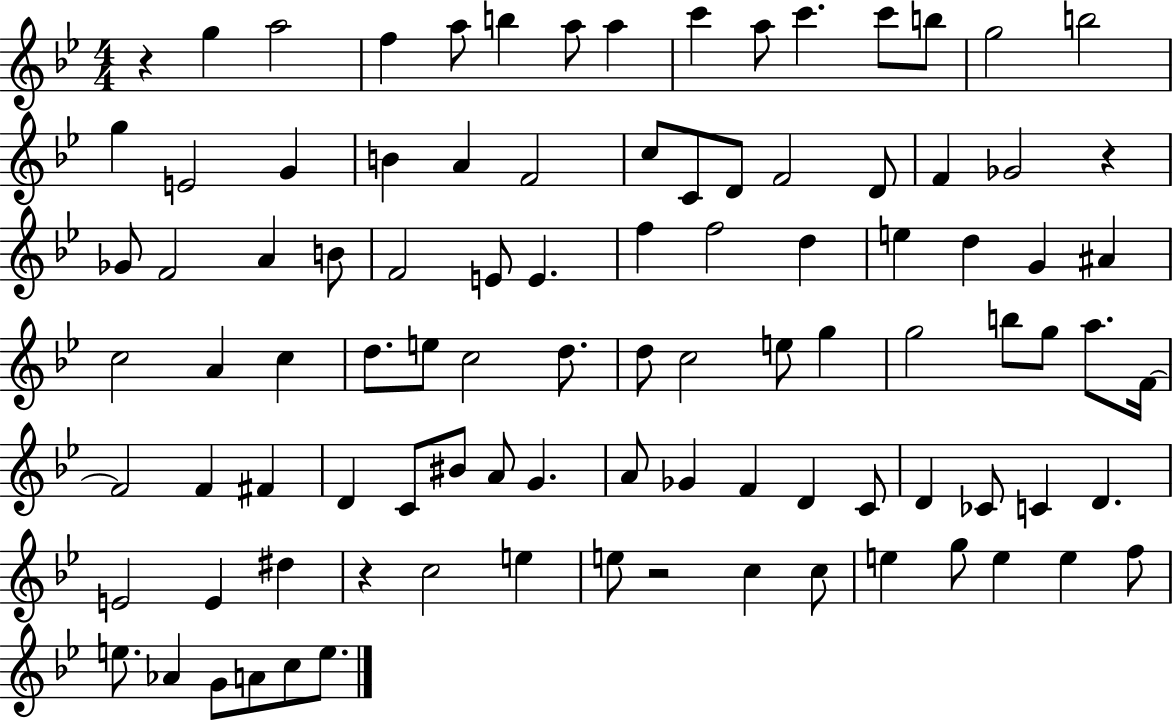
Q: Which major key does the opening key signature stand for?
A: Bb major